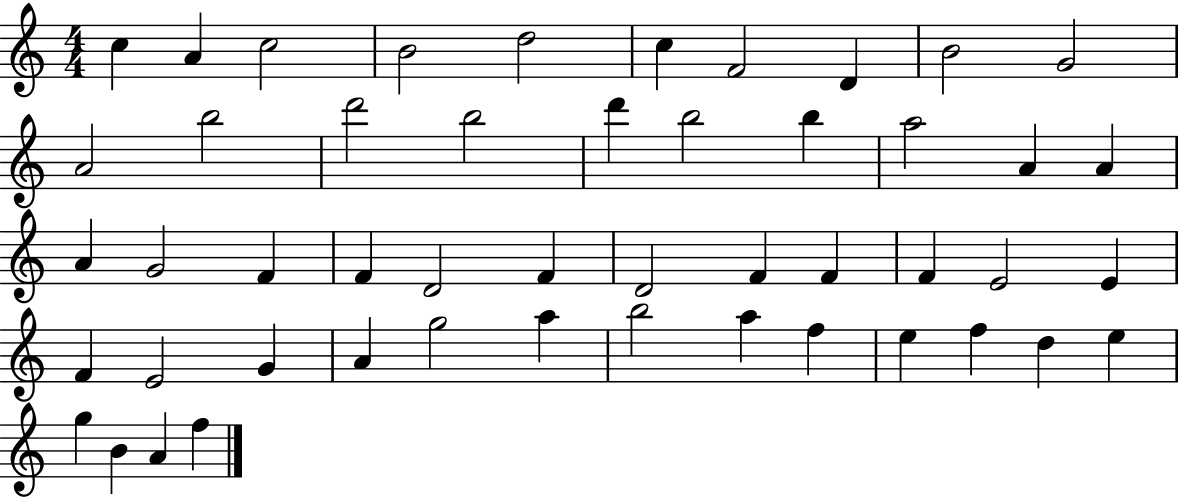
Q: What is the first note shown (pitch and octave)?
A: C5